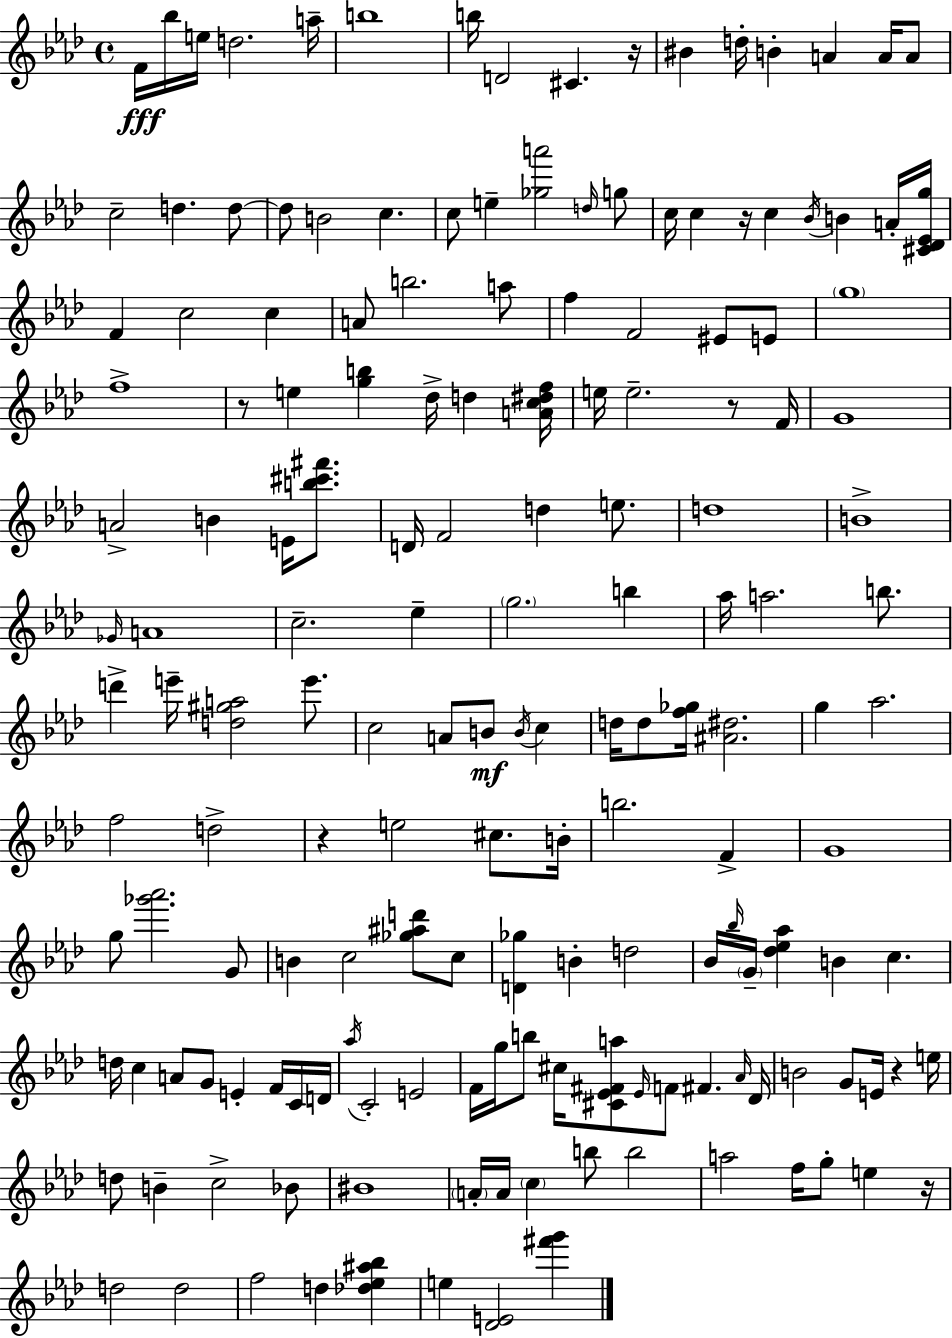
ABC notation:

X:1
T:
M:C
L:1/8
K:Ab
!fff!F/2 b/2 =e/2 =d6 !tenuto!=a/2 | =b8 | =b/2 =D4 ^C3 z/2 | ^B2 .=d/2 .=B2 =A2 =A/2 =A |
!tenuto!c4 =d3 =d- | =d =B4 c3 | c !tenuto!=e2 [_g=a']4 {=d/2} =g | c/2 c2 z/2 c2 {/B/2} =B2 .=A/2 [^CDEg]/2 |
F2 c4 c2 | =A =b6 =a | f2 F4 ^E =E | g8 |
!accent!f8 | z =e2 [g=b]2 !accent!d/2 =d2 [=Ac^df]/2 | =e/2 !tenuto!=e6 z F/2 | G8 |
!accent!=A4 =B2 =E/2 [=b^c'^f']3/2 | =D/2 F4 =d2 =e3/2 | =d8 | !accent!=B8 |
{_G/2} =A8 | !tenuto!c6 !tenuto!e2 | g6 =b2 | a/2 =a6 =b3/2 |
!accent!=d'2 !tenuto!=e'/2 [=d^g=a]4 =e'3/2 | c4 =A !mf!=B {/=B/2} c2 | =d/2 =d [f_g]/2 [^A^d]6 | g2 a6 |
f4 !accent!=d4 | z2 =e4 ^c3/2 .=B/2 | =b6 !accent!F2 | G8 |
g [_g'a']6 =G | =B2 c4 [_g^a=d'] c | [=D_g]2 .=B2 =d4 | B/2 {b/2} !tenuto!G/2 [dea]2 =B2 c3 |
=d/2 c2 =A G .=E2 F/2 C/2 =D/2 | {/a/2} .C4 =E4 | F/2 g/2 =b ^c/2 [^CE^F=a] {E/2} =F ^F3 {_A/2} D/2 | =B4 G =E/2 z2 =e/2 |
=d !tenuto!=B2 !accent!c4 _B | ^B8 | .=A/2 =A/2 c2 =b =b4 | =a4 f/2 .g =e2 z/2 |
=d4 =d4 | f4 =d2 [_de^ab]2 | =e2 [D=E]4 [^f'g']2 |]